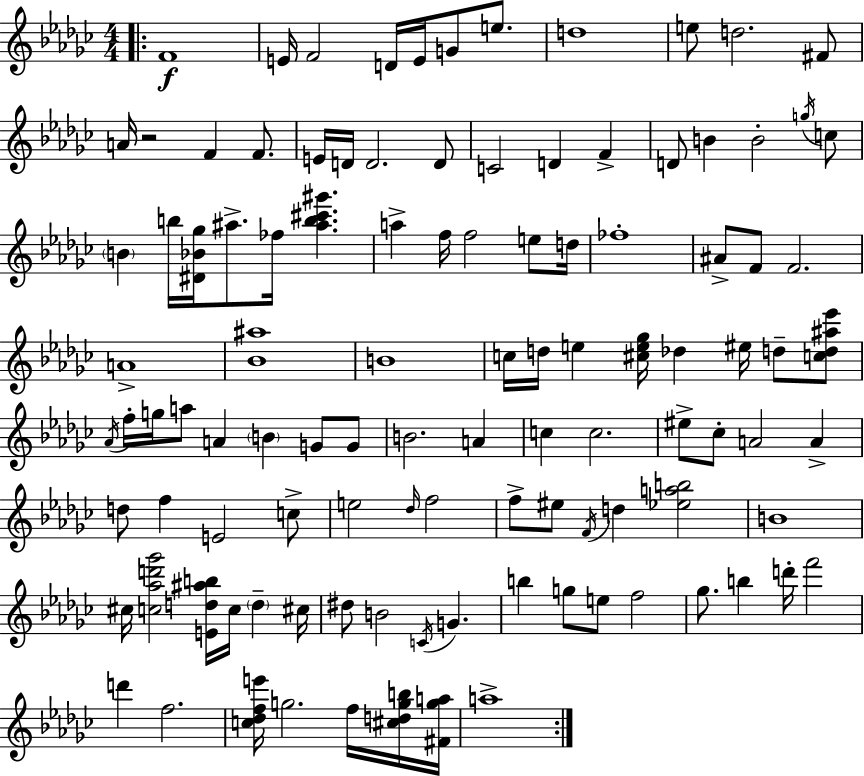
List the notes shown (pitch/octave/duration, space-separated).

F4/w E4/s F4/h D4/s E4/s G4/e E5/e. D5/w E5/e D5/h. F#4/e A4/s R/h F4/q F4/e. E4/s D4/s D4/h. D4/e C4/h D4/q F4/q D4/e B4/q B4/h {G5/s} C5/e B4/q B5/s [D#4,Bb4,Gb5]/s A#5/e. Fb5/s [A#5,B5,C#6,G#6]/q. A5/q F5/s F5/h E5/e D5/s Fb5/w A#4/e F4/e F4/h. A4/w [Bb4,A#5]/w B4/w C5/s D5/s E5/q [C#5,E5,Gb5]/s Db5/q E#5/s D5/e [C5,D5,A#5,Eb6]/e {Ab4/s} F5/s G5/s A5/e A4/q B4/q G4/e G4/e B4/h. A4/q C5/q C5/h. E#5/e Cb5/e A4/h A4/q D5/e F5/q E4/h C5/e E5/h {Db5/s} F5/h F5/e E#5/e {F4/s} D5/q [Eb5,A5,B5]/h B4/w C#5/s [C5,Ab5,D6,Gb6]/h [E4,D5,A#5,B5]/s C5/s D5/q C#5/s D#5/e B4/h {C4/s} G4/q. B5/q G5/e E5/e F5/h Gb5/e. B5/q D6/s F6/h D6/q F5/h. [C5,Db5,F5,E6]/s G5/h. F5/s [C#5,D5,G5,B5]/s [F#4,G5,A5]/s A5/w